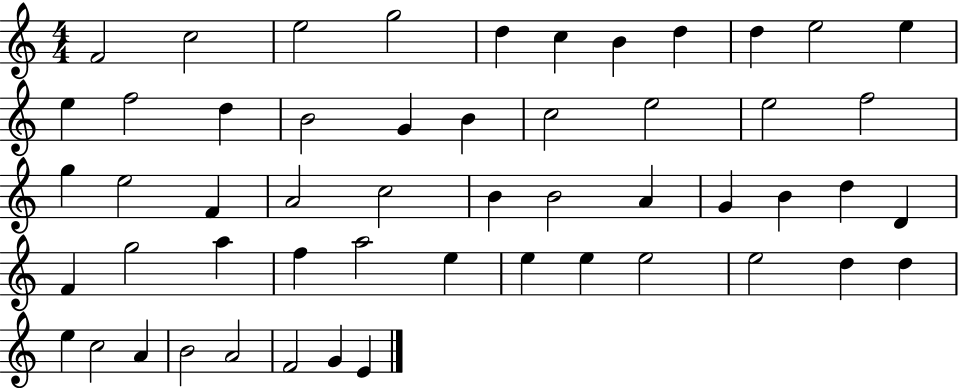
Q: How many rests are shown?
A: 0